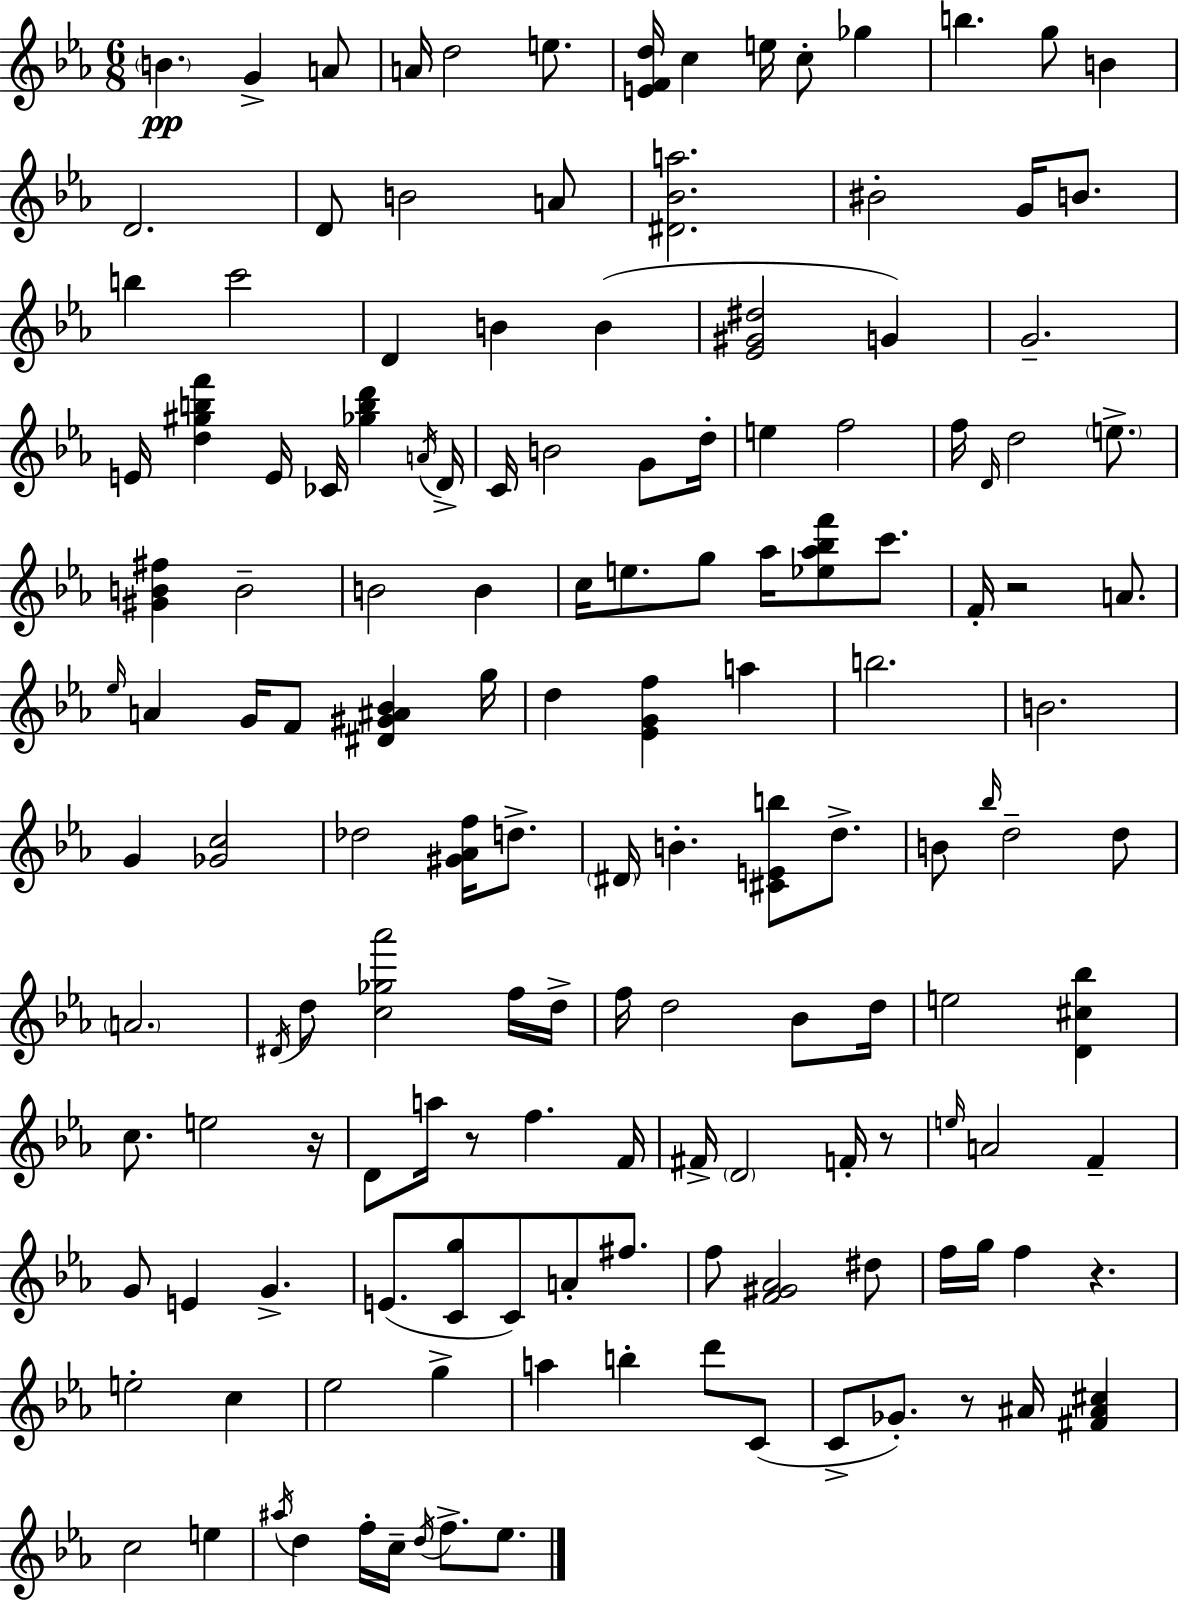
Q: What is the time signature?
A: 6/8